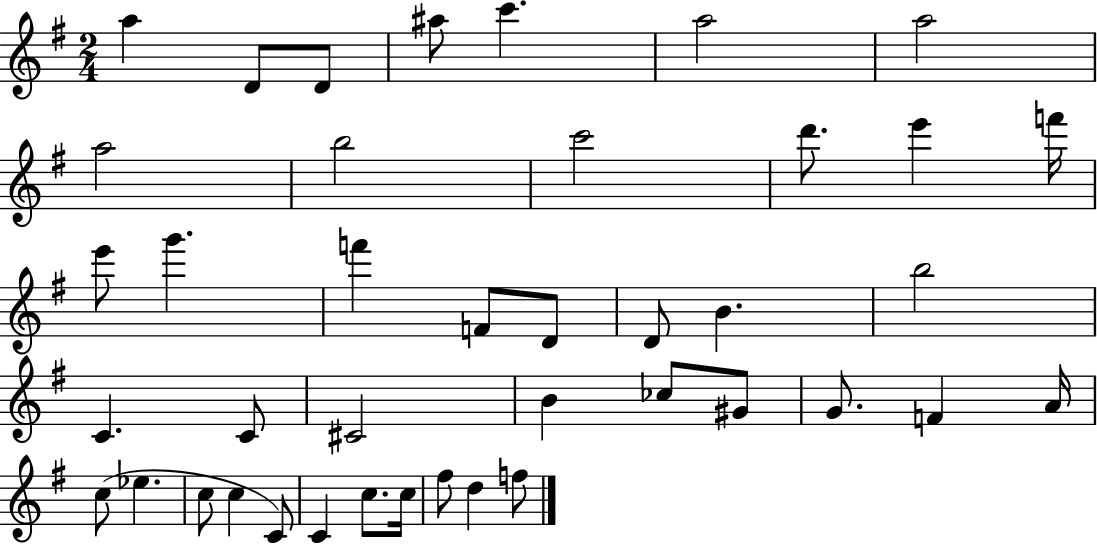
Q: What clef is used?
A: treble